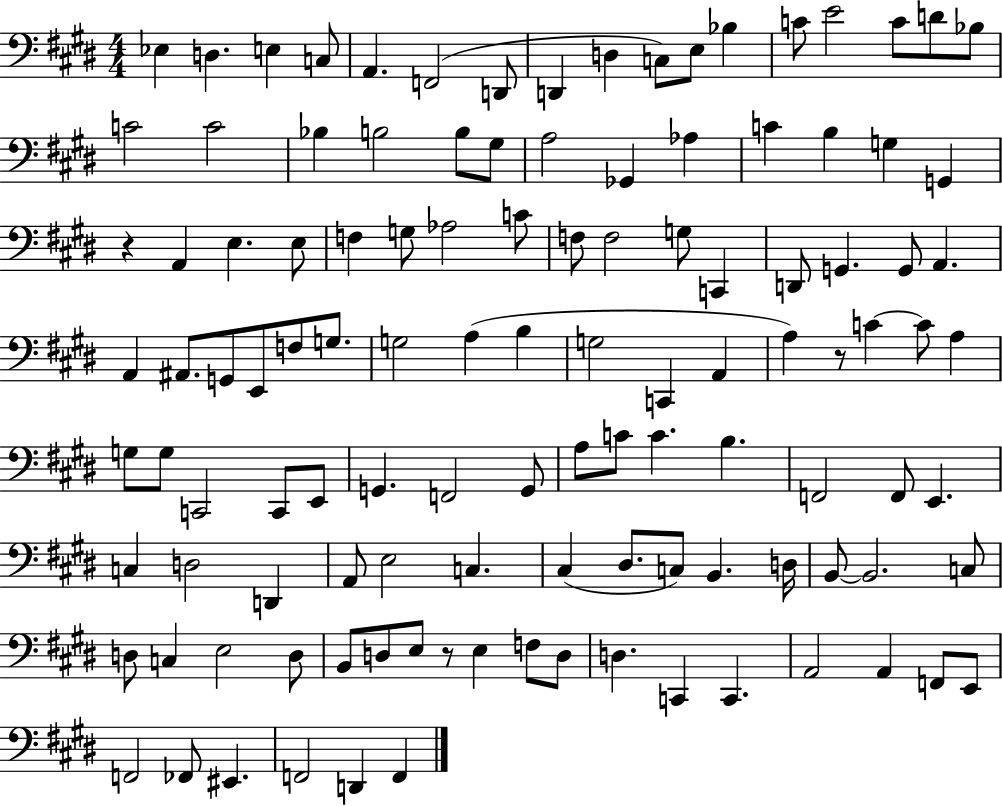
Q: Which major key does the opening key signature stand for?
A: E major